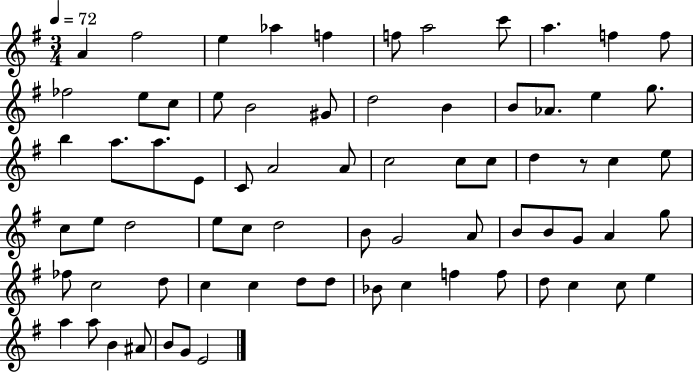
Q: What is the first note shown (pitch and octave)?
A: A4